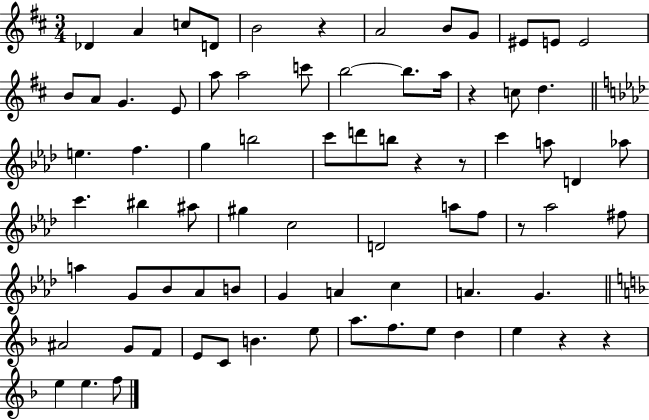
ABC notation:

X:1
T:
M:3/4
L:1/8
K:D
_D2 A2 =c =D | B4 z2 | A4 B G | ^E =E =E4 |
B A G3 E | a a4 =c' | b4- b3/2 a/2 | z2 =c d3 ||
K:Ab
=e3 f3 | g2 =b4 | c' =d' =b z2 z | c'2 =a =D2 _a |
c'3 ^b2 ^a | ^g2 c4 | =D4 =a f | z a4 ^f |
=a2 G B _A =B | G2 =A2 c2 | =A3 G3 ||
K:Dm
^A4 G F | E C =B3 e | a3/2 f3/2 e d2 | e2 z2 z2 |
e2 e3 f |]